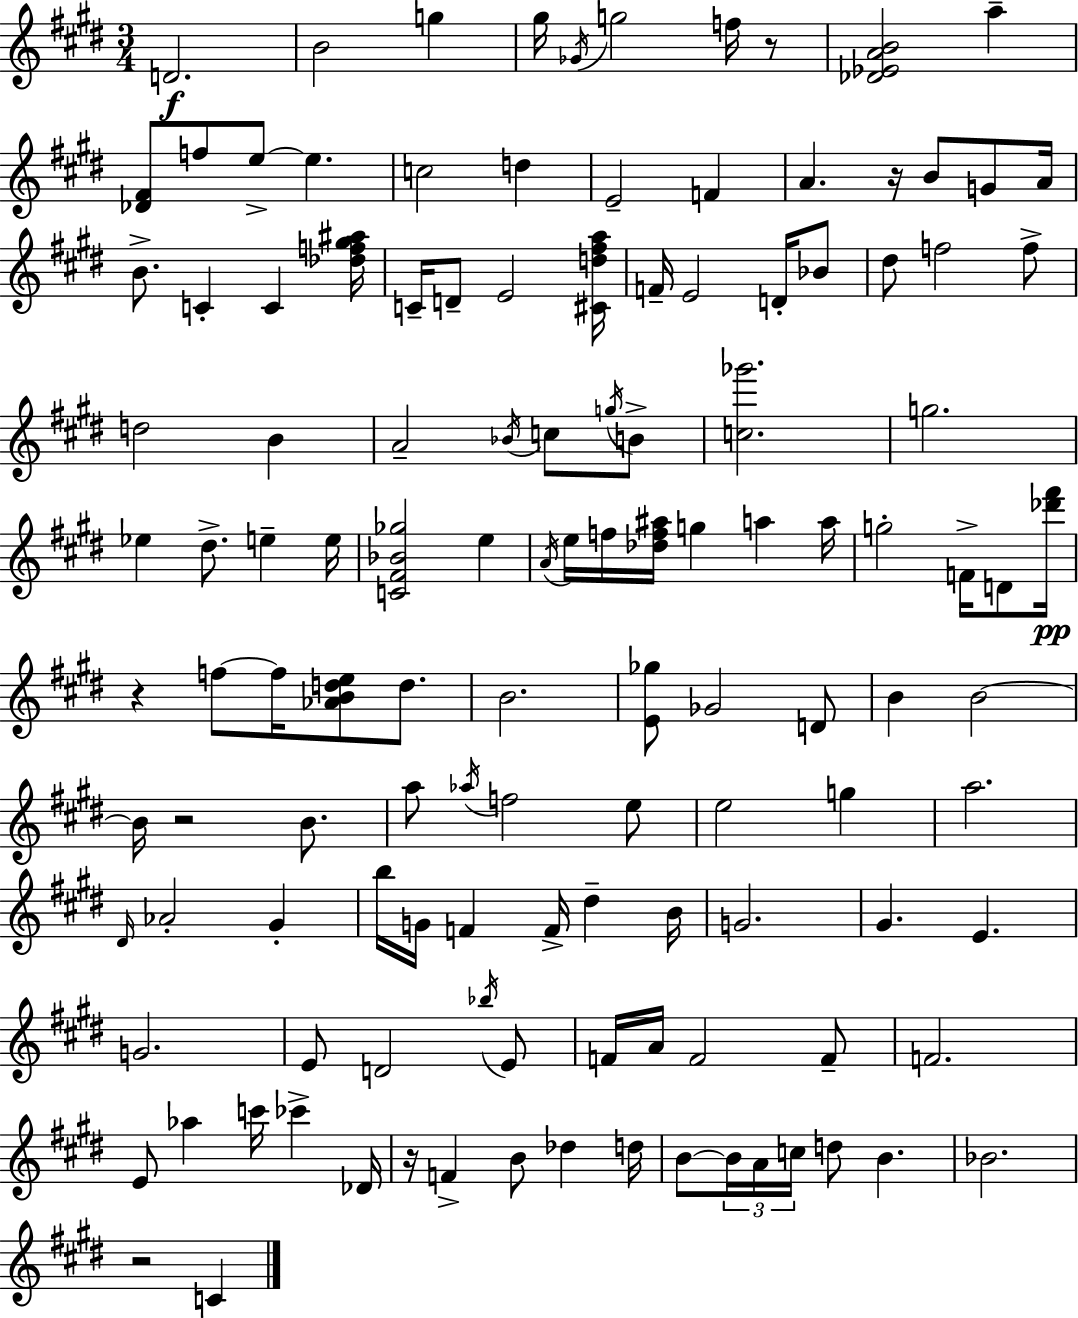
D4/h. B4/h G5/q G#5/s {Gb4/s} G5/h F5/s R/e [Db4,Eb4,A4,B4]/h A5/q [Db4,F#4]/e F5/e E5/e E5/q. C5/h D5/q E4/h F4/q A4/q. R/s B4/e G4/e A4/s B4/e. C4/q C4/q [Db5,F5,G#5,A#5]/s C4/s D4/e E4/h [C#4,D5,F#5,A5]/s F4/s E4/h D4/s Bb4/e D#5/e F5/h F5/e D5/h B4/q A4/h {Bb4/s} C5/e {G5/s} B4/e [C5,Gb6]/h. G5/h. Eb5/q D#5/e. E5/q E5/s [C4,F#4,Bb4,Gb5]/h E5/q {A4/s} E5/s F5/s [Db5,F5,A#5]/s G5/q A5/q A5/s G5/h F4/s D4/e [Db6,F#6]/s R/q F5/e F5/s [Ab4,B4,D5,E5]/e D5/e. B4/h. [E4,Gb5]/e Gb4/h D4/e B4/q B4/h B4/s R/h B4/e. A5/e {Ab5/s} F5/h E5/e E5/h G5/q A5/h. {D#4/s} Ab4/h G#4/q B5/s G4/s F4/q F4/s D#5/q B4/s G4/h. G#4/q. E4/q. G4/h. E4/e D4/h {Bb5/s} E4/e F4/s A4/s F4/h F4/e F4/h. E4/e Ab5/q C6/s Cb6/q Db4/s R/s F4/q B4/e Db5/q D5/s B4/e 3(B4/s A4/s C5/s) D5/e B4/q. Bb4/h. R/h C4/q